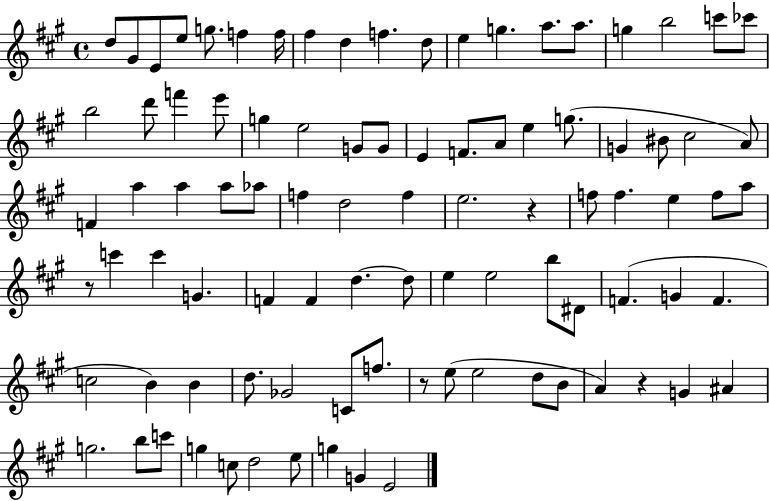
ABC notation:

X:1
T:
M:C
L:1/8
K:A
d G E e =g3/2 =f2 =f/2 | f2 d2 =f3 d | e2 =g3 a3/2 a3/2 | =g2 b4 =c' _c' |
b4 d' =f'2 e' | =g2 e4 =G =G | E2 =F3/2 A e2 (=g3/2 | =G2 ^B c4 A) |
=F2 a2 a2 a _a | =f2 d4 =f2 | e6 z2 | =f =f3 e2 =f a |
z =c'2 =c'2 =G3 | =F2 =F2 d3- d | e2 e4 b ^D | (=F3 =G2 =F3 |
=c4 B2) B2 | d3/2 _G4 =C =f3/2 | z (e e4 d B | A2) z2 =G2 ^A2 |
=g6 b =c' | =g2 =c d4 e | =g2 =G2 E4 |]